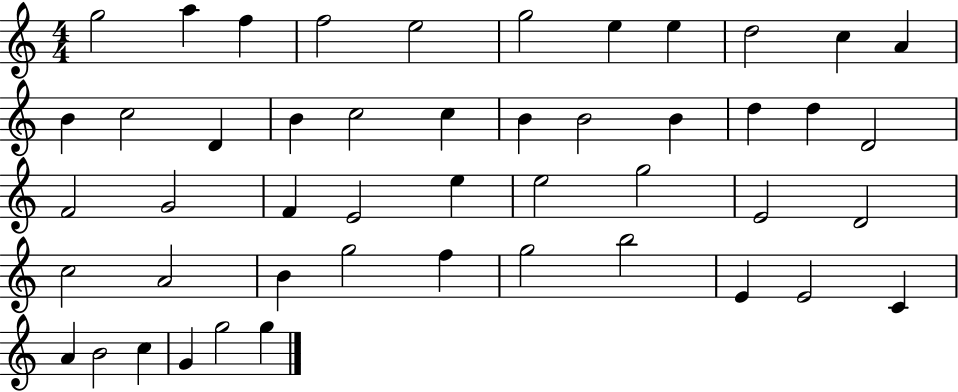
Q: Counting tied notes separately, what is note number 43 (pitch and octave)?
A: A4